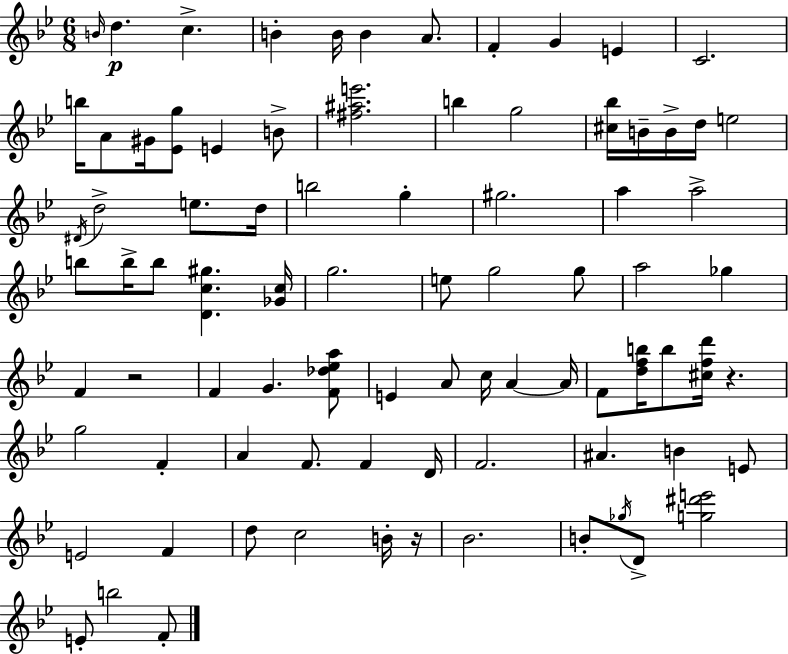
{
  \clef treble
  \numericTimeSignature
  \time 6/8
  \key bes \major
  \grace { b'16 }\p d''4. c''4.-> | b'4-. b'16 b'4 a'8. | f'4-. g'4 e'4 | c'2. | \break b''16 a'8 gis'16 <ees' g''>8 e'4 b'8-> | <fis'' ais'' e'''>2. | b''4 g''2 | <cis'' bes''>16 b'16-- b'16-> d''16 e''2 | \break \acciaccatura { dis'16 } d''2-> e''8. d''16 | b''2 g''4-. | gis''2. | a''4 a''2-> | \break b''8 b''16-> b''8 <d' c'' gis''>4. <ges' c''>16 | g''2. | e''8 g''2 g''8 | a''2 ges''4 | \break f'4 r2 | f'4 g'4. <f' des'' ees'' a''>8 | e'4 a'8 c''16 a'4~ a'16 | f'8 <d'' f'' b''>16 b''8 <cis'' f'' d'''>16 r4. | \break g''2 f'4-. | a'4 f'8. f'4 d'16 | f'2. | ais'4. b'4 e'8 | \break e'2 f'4 | d''8 c''2 b'16-. r16 | bes'2. | b'8-. \acciaccatura { ges''16 } d'8-> <g'' dis''' e'''>2 | \break e'8-. b''2 f'8-. | \bar "|."
}